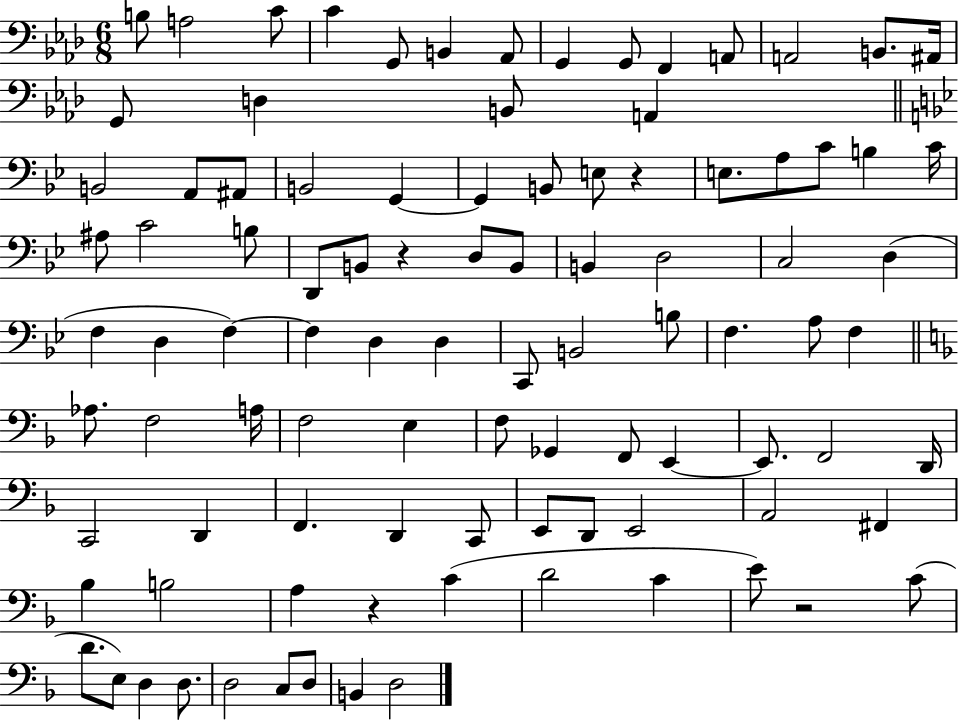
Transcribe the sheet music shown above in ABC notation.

X:1
T:
M:6/8
L:1/8
K:Ab clef=bass
=B, =A,4 C | C2 G,, =B,,2 A,, | G,,2 G,, F,,2 =A,, | =A,,4 =B,,3/2 ^A,,/2 |
G,, =D,2 =B,, =A,,2 ||
K:Gm clef=bass
=B,,4 A,, ^A,, | =B,,4 G,,2- | G,,2 =B,, =E, z2 | =E,3/2 A, C =B,2 C/2 |
^A, C4 =B, | D,, =B,, z2 D, =B,, | =B,,2 D,4 | C,4 (D,2 |
F,2 D,2 F,2-) | F,2 D,2 D,2 | C,, =B,,4 =B, | F,3 A, F,2 ||
K:Dm clef=bass
_A,3/2 F,4 =A,/2 | F,4 E,2 | F, _G,,2 F,, E,,2- | E,,3/2 F,,4 D,,/2 |
C,,4 D,,2 | F,,3 D,,2 C,, | E,, D,, E,,4 | A,,4 ^F,,2 |
B,2 =B,4 | A,2 z2 (C2 | D4 C2 | E) z4 (C |
D3/2 E,) D,2 D,3/2 | D,4 C, D, | =B,,2 D,4 |]